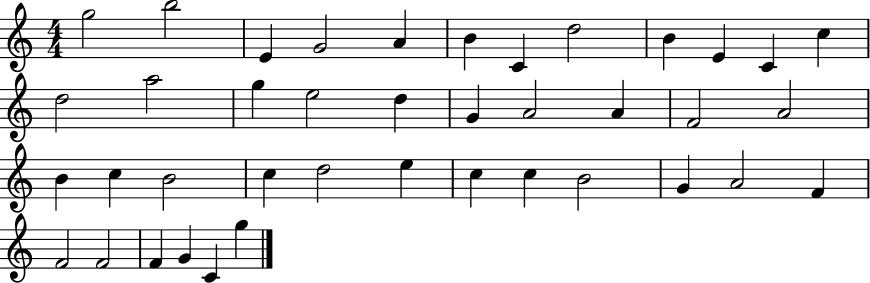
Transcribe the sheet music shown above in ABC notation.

X:1
T:
M:4/4
L:1/8
K:C
g4 b4 | E2 G4 A2 | B2 C2 d4 | B2 E2 C2 c2 |
d4 a4 | g2 e4 d2 | G2 A4 A2 | F4 A4 |
B2 c2 B4 | c2 d4 e2 | c2 c2 B4 | G2 A4 F2 |
F4 F4 | F2 G2 C2 g2 |]